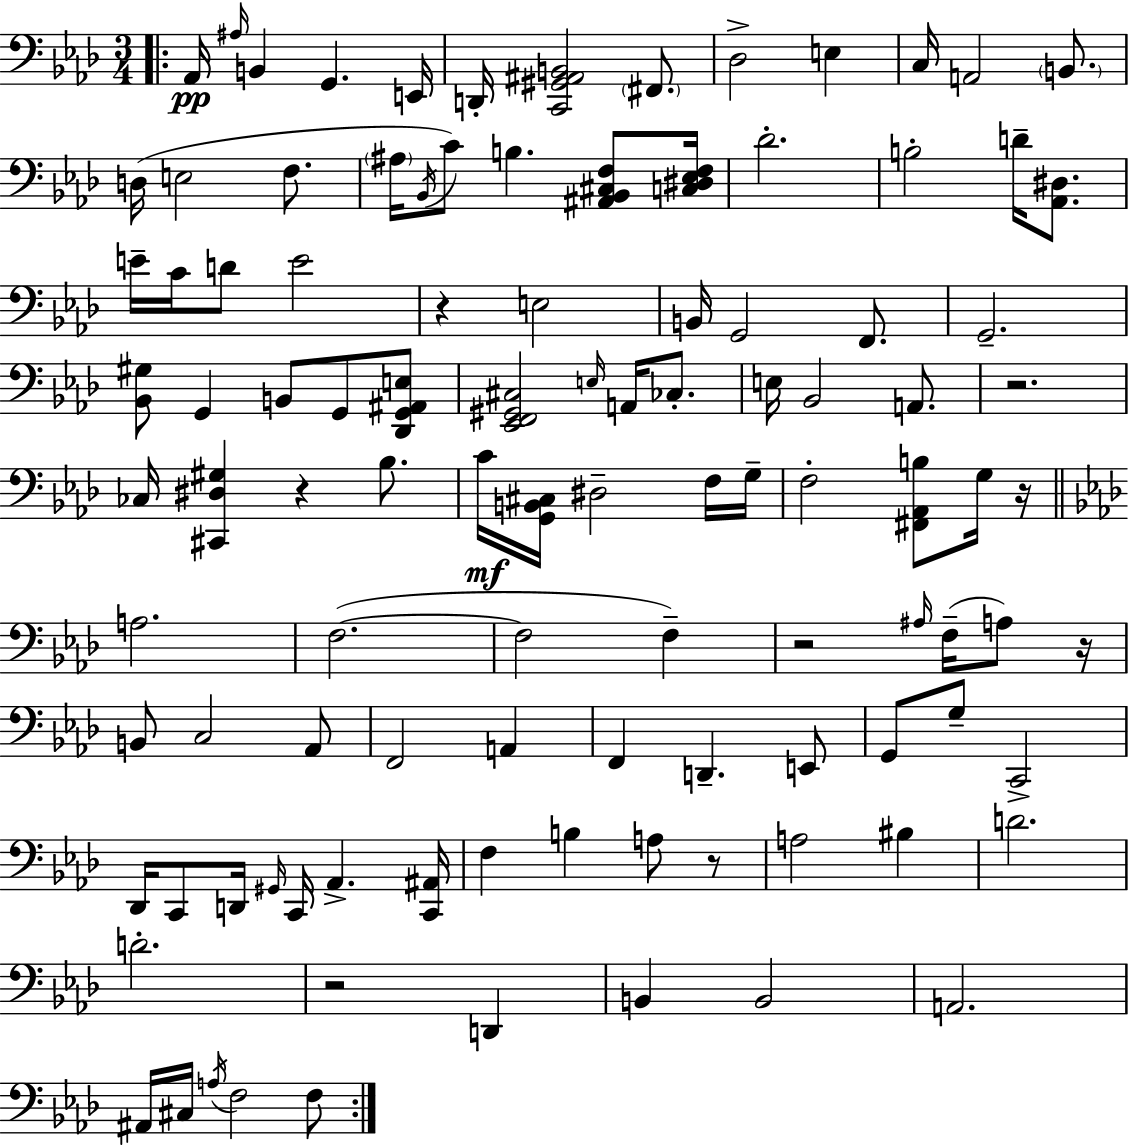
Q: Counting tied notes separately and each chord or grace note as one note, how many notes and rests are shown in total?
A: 107